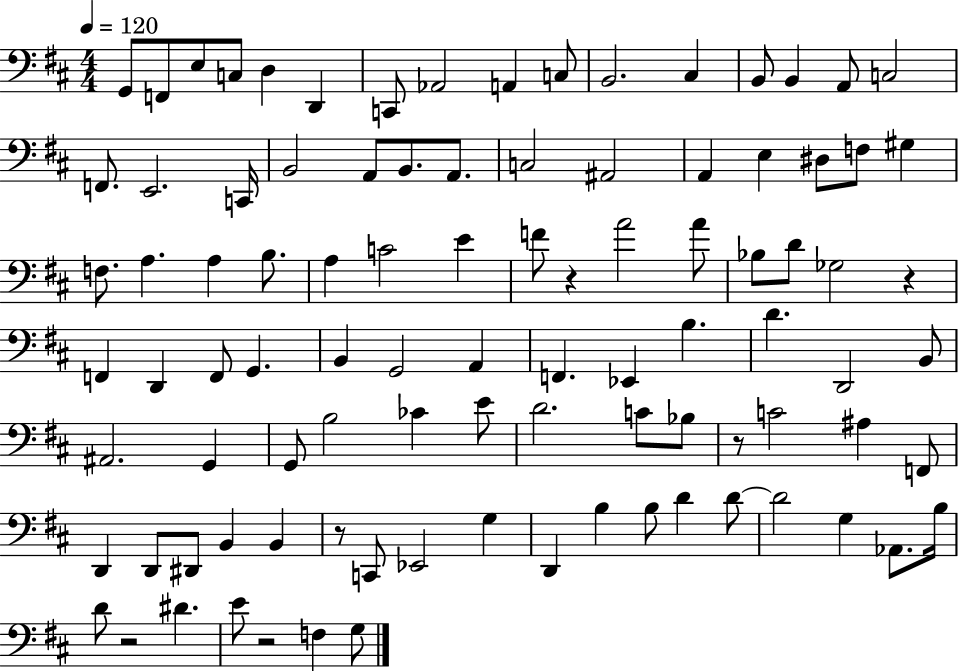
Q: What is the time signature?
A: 4/4